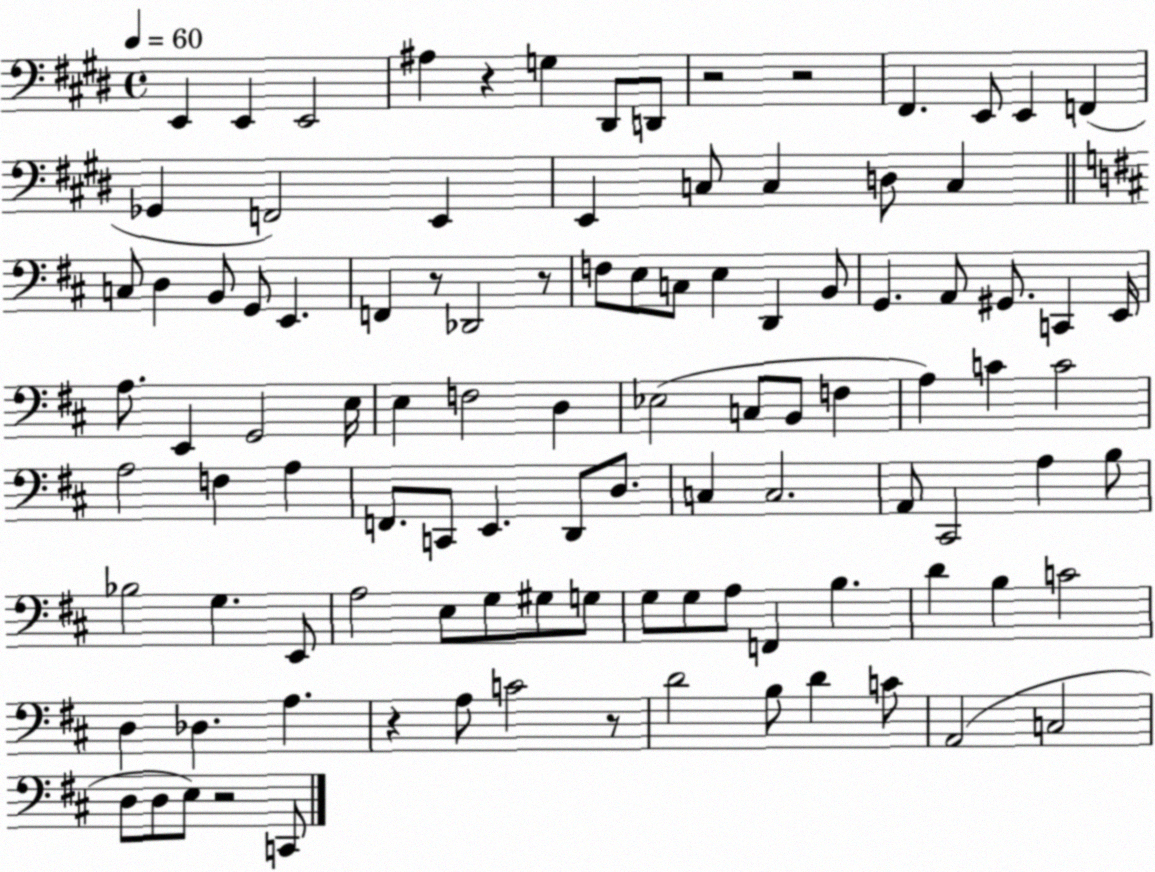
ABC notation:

X:1
T:
M:C
L:1/8
Q:1/4=60
K:E clef=bass
E,,2 E,,2 E,,4 | ^A,2 z2 =G,2 D,, =D,, | z4 z4 | F,,3 E,, E,,2 (=F,,2 |
_G,,2 =F,,4) E,,2 | E,,2 =C, =C,2 =D, =C,2 ||
K:D clef=bass
=C, D,2 B,, G,, E,,3 | =F,,2 z _D,,4 z | =F, E, =C, E,2 D,,2 B,, | G,,3 A,, ^G,,3/2 =C,,2 E,,/2 |
A,3/2 E,,2 G,,4 E,/2 | E,2 =F,4 D,2 | (_E,4 =C, B,, =F,2 | A,2) =C2 =C4 |
A,4 =F,2 A,2 | =F,,3/2 =C,, E,,3 D,, D,3/2 | =C,2 =C,6 | A,, C,,4 A,2 B, |
_B,4 G,3 E,, | A,4 E, G, ^G, =G, | G, G, A, =F,,2 B,3 | D2 B,2 =C4 |
D,2 _D,3 A,3 | z2 A, =C4 z | D4 B, D2 =C | (A,,4 =C,4 |
D, D, E,) z4 =C,, |]